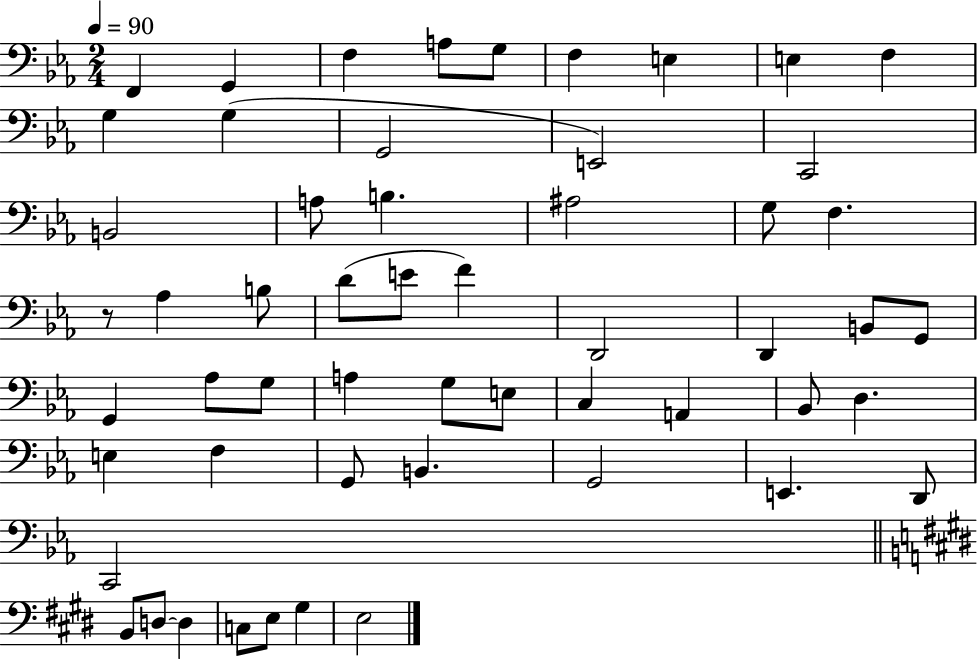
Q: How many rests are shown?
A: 1